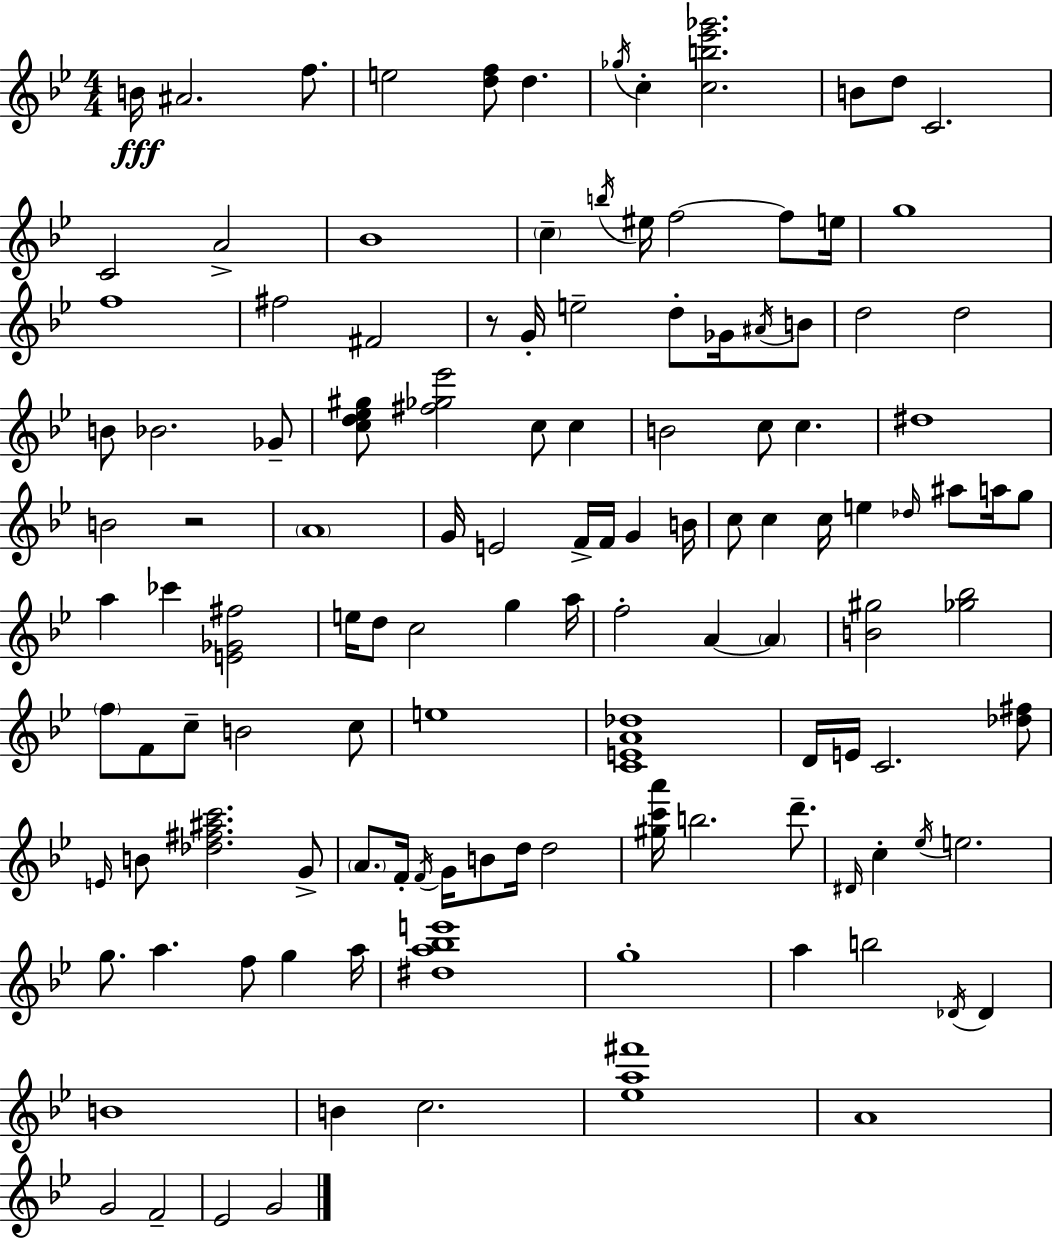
X:1
T:
M:4/4
L:1/8
K:Gm
!fff!=B/2 ^A6 f3/2 | =e4 [df] d3 | {/_g/2} .c2 [c=be'_g']6 | =B d C6 |
C4 !accent!A4 | B8 | !tenuto!c2 {/=b/2} ^e/2 f4- f =e/2 | g8 |
f8 | ^f4 ^F4 | z .G/2 !tenuto!=e4 .d _G/2 {/^A/2} =B | d4 d4 |
=B _B6 !tenuto!_G | [cde^g] [^f_ge']4 c c2 | =B4 c c3 | ^d8 |
=B4 z4 | A8 | G/2 =E4 !accent!F/2 F/2 G2 =B/2 | c c2 c/2 =e2 {_d/2} ^a =a/2 g |
a2 _c'2 [=E_G^f]4 | =e/2 d c4 g2 a/2 | .f4 A2- A2 | [=B^g]4 [_g_b]4 |
f F !tenuto!c =B4 c | =e8 | [C=EA_d]8 | D/2 =E/2 C6 [_d^f] |
{=E/2} =B [_d^f^ac']6 !accent!G | A3/2 .F/2 {/F/2} G/2 =B d/2 d4 | [^gc'a']/2 =b6 !tenuto!d'3/2 | {^D/2} .c2 {/e/2} =e6 |
g3/2 a3 f g2 a/2 | [^dab=e']8 | .g8 | a2 =b4 {/_D/2} _D2 |
=B8 | =B2 c6 | [ea^f']8 | A8 |
G4 !tenuto!F4 | E4 G4 |]